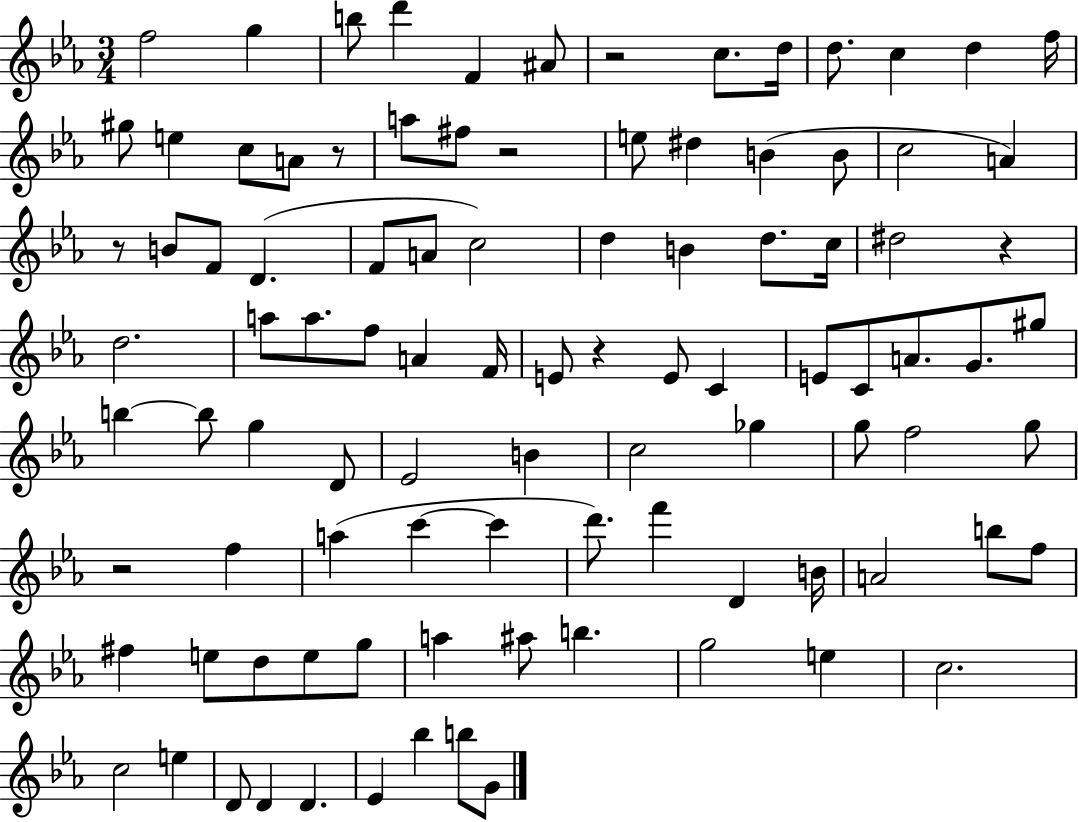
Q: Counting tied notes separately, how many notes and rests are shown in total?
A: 98